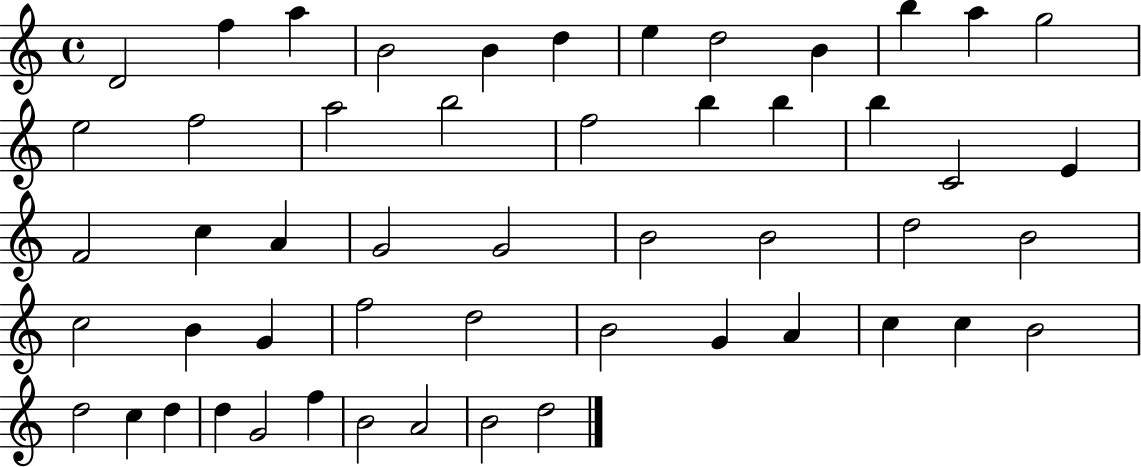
D4/h F5/q A5/q B4/h B4/q D5/q E5/q D5/h B4/q B5/q A5/q G5/h E5/h F5/h A5/h B5/h F5/h B5/q B5/q B5/q C4/h E4/q F4/h C5/q A4/q G4/h G4/h B4/h B4/h D5/h B4/h C5/h B4/q G4/q F5/h D5/h B4/h G4/q A4/q C5/q C5/q B4/h D5/h C5/q D5/q D5/q G4/h F5/q B4/h A4/h B4/h D5/h